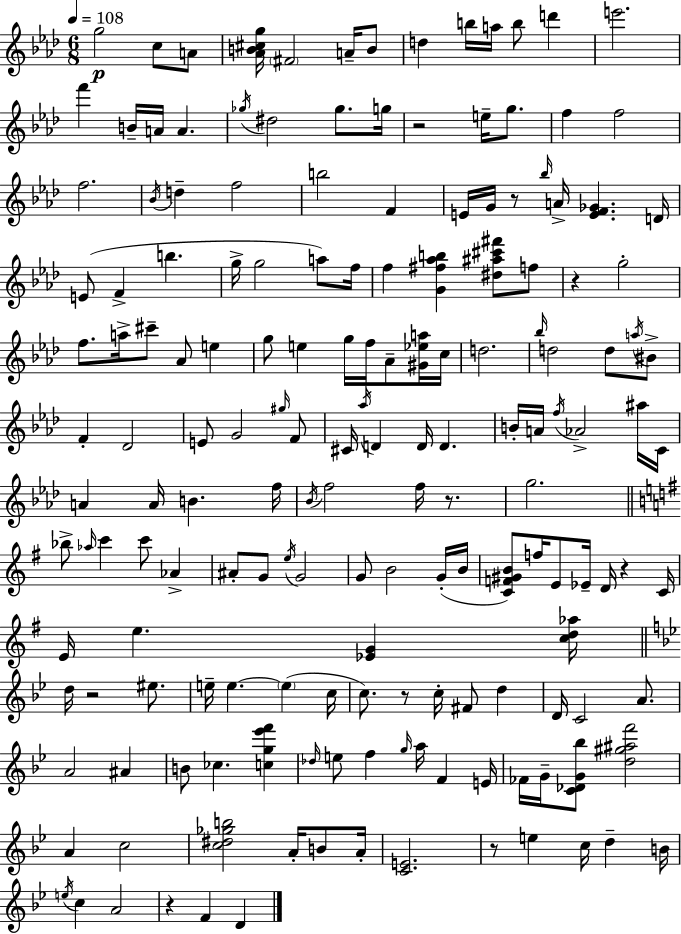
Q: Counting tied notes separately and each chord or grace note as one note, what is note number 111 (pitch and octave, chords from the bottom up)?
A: C4